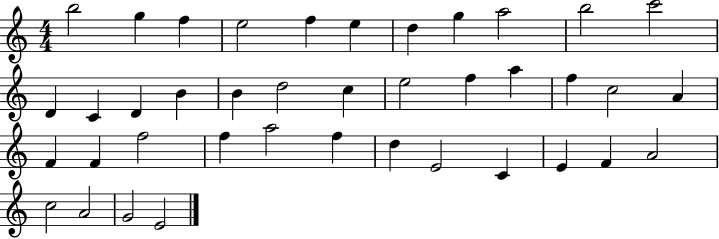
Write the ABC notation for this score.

X:1
T:
M:4/4
L:1/8
K:C
b4 g2 f2 | e4 f2 e2 | d2 g2 a4 | b4 c'4 |
D2 C2 D2 B2 | B2 d4 c2 | e4 f2 a2 | f2 c4 A2 |
F2 F2 f4 | f2 a4 f2 | d2 E4 C2 | E2 F2 A4 |
c4 A4 | G4 E4 |]